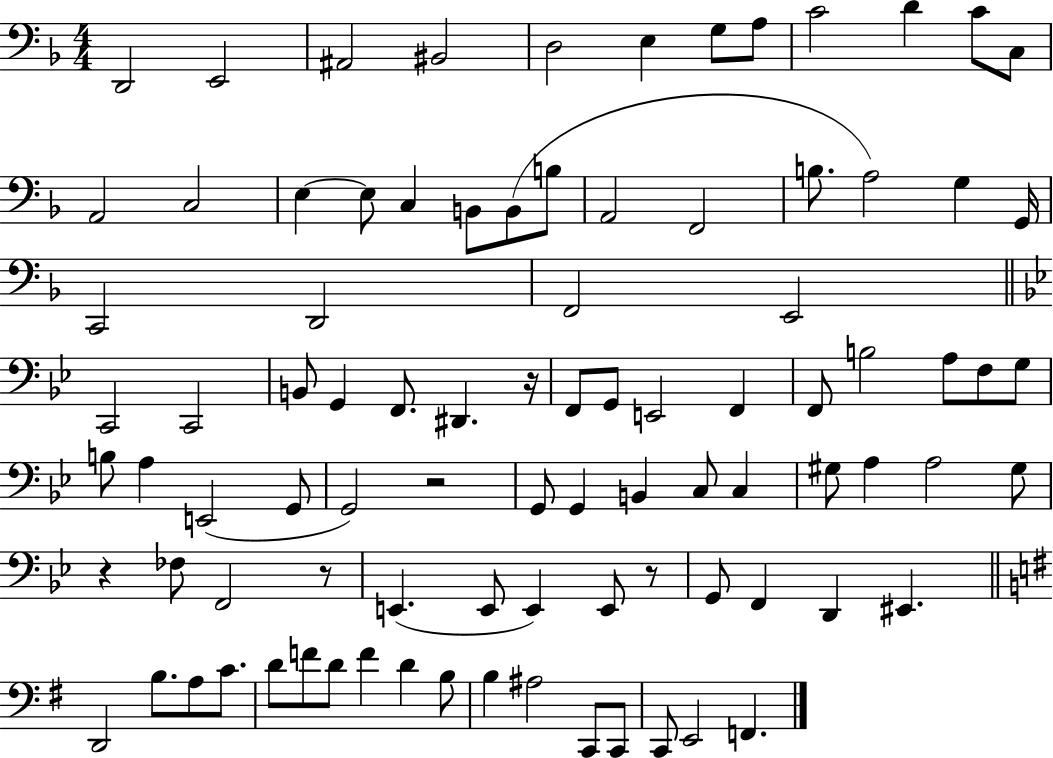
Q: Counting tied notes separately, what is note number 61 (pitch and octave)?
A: F2